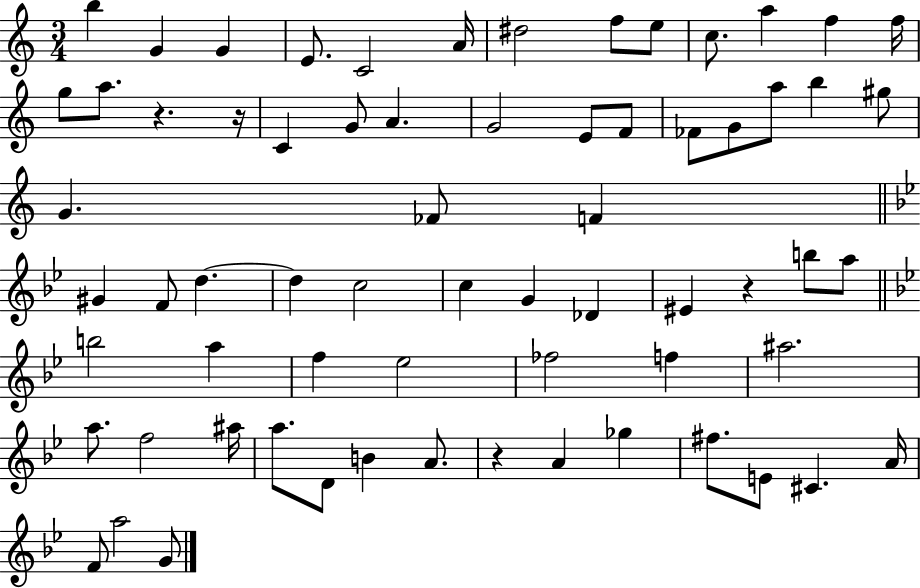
X:1
T:
M:3/4
L:1/8
K:C
b2 G2 G2 | E3/2 C4 A/2 | ^d4 f e | c3/2 a2 f2 f/2 |
g a3/2 z3 z/2 | C2 G A3 | G4 E F | _F G a b2 ^g |
G3 _F =F2 ||
K:Bb
^G2 F d3- | d2 c4 | c2 G2 _D2 | ^E2 z2 =b a ||
K:Bb
=b4 a2 | f2 e4 | _f4 =f2 | ^a6 |
a3/2 f4 ^a/2 | a3/2 D =B2 A3/2 | z2 A2 _g2 | ^f3/2 =E ^C3 A/2 |
F a4 G |]